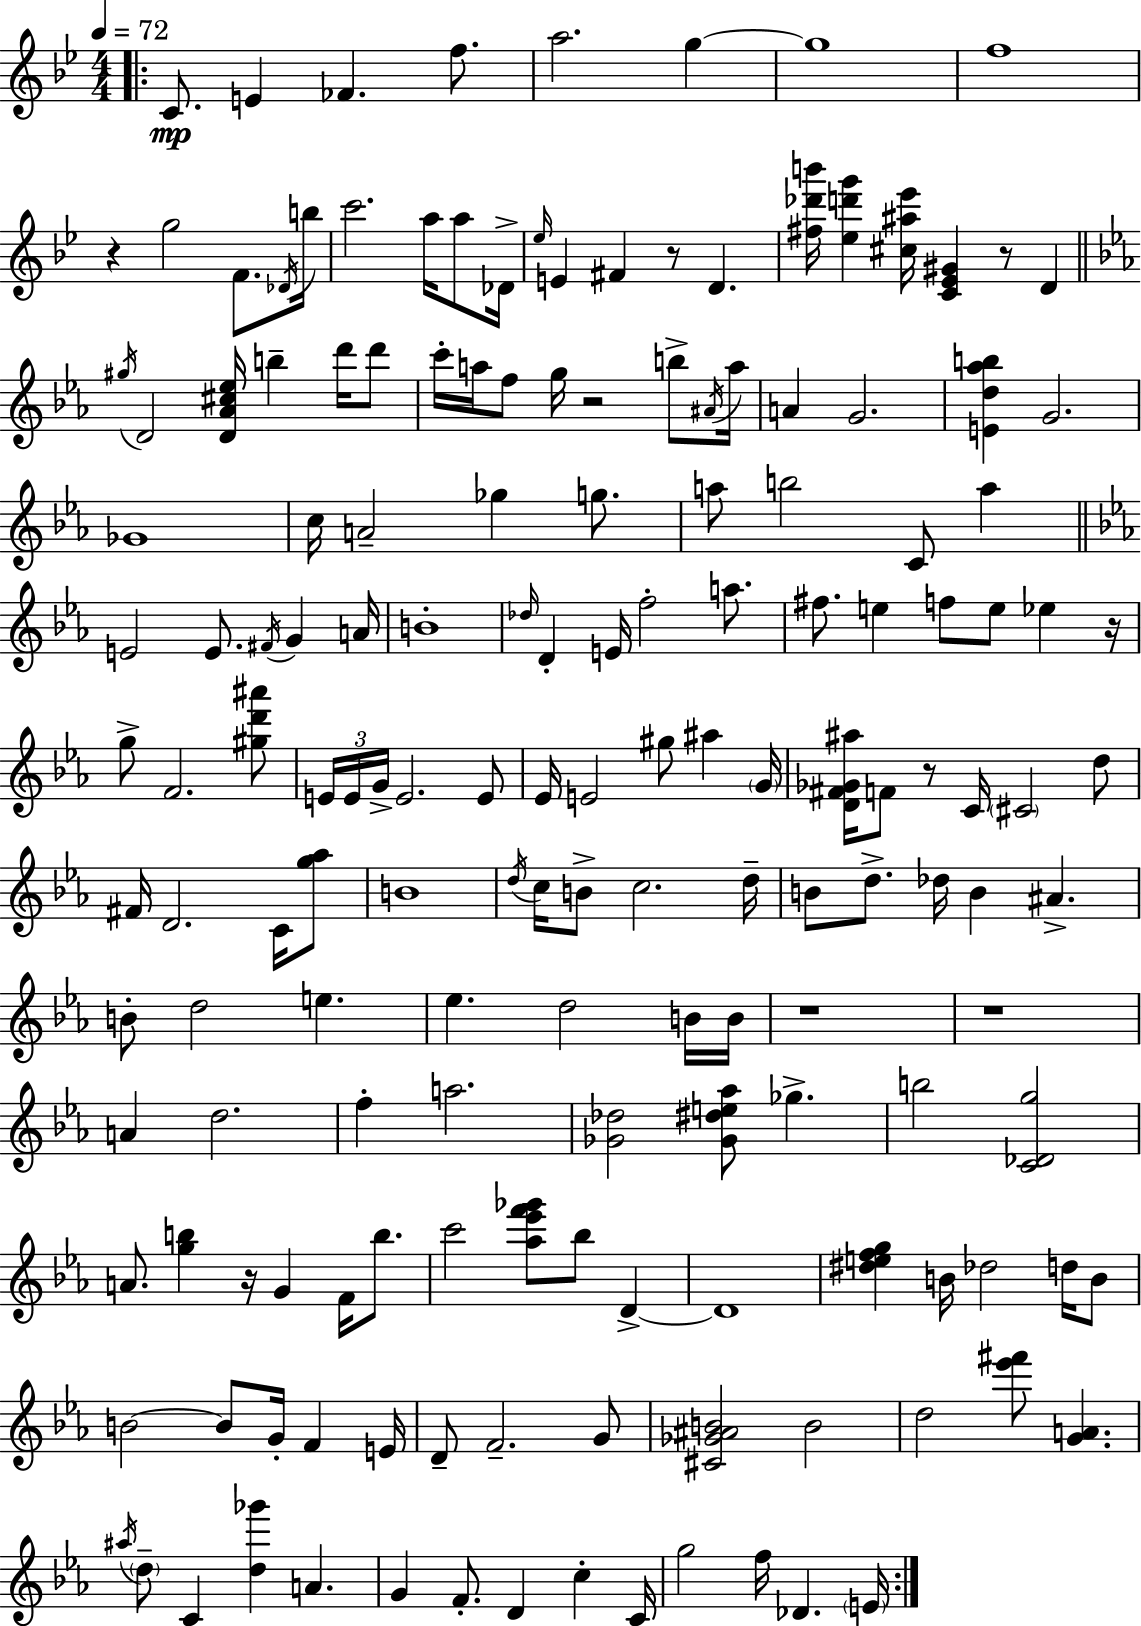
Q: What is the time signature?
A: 4/4